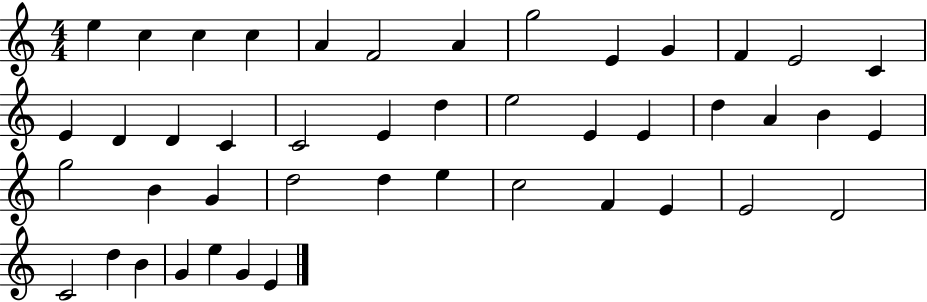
{
  \clef treble
  \numericTimeSignature
  \time 4/4
  \key c \major
  e''4 c''4 c''4 c''4 | a'4 f'2 a'4 | g''2 e'4 g'4 | f'4 e'2 c'4 | \break e'4 d'4 d'4 c'4 | c'2 e'4 d''4 | e''2 e'4 e'4 | d''4 a'4 b'4 e'4 | \break g''2 b'4 g'4 | d''2 d''4 e''4 | c''2 f'4 e'4 | e'2 d'2 | \break c'2 d''4 b'4 | g'4 e''4 g'4 e'4 | \bar "|."
}